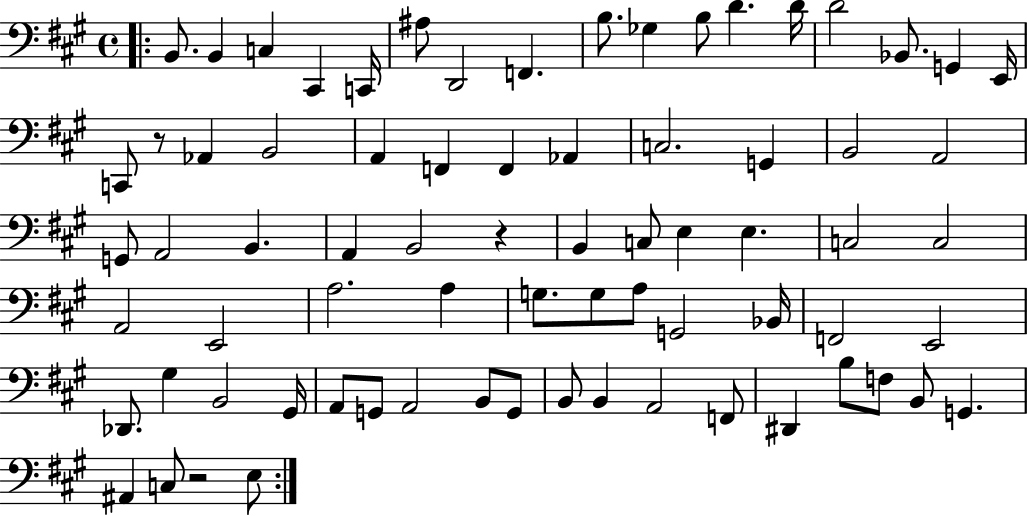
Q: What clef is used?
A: bass